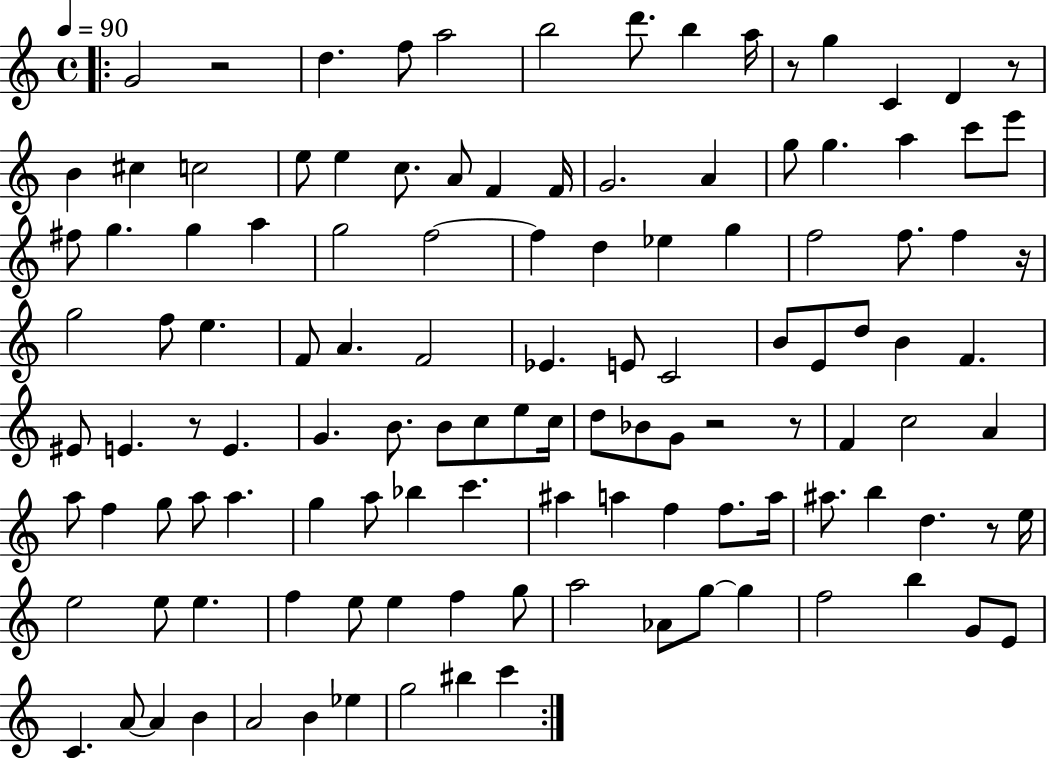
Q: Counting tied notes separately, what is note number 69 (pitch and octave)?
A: A4